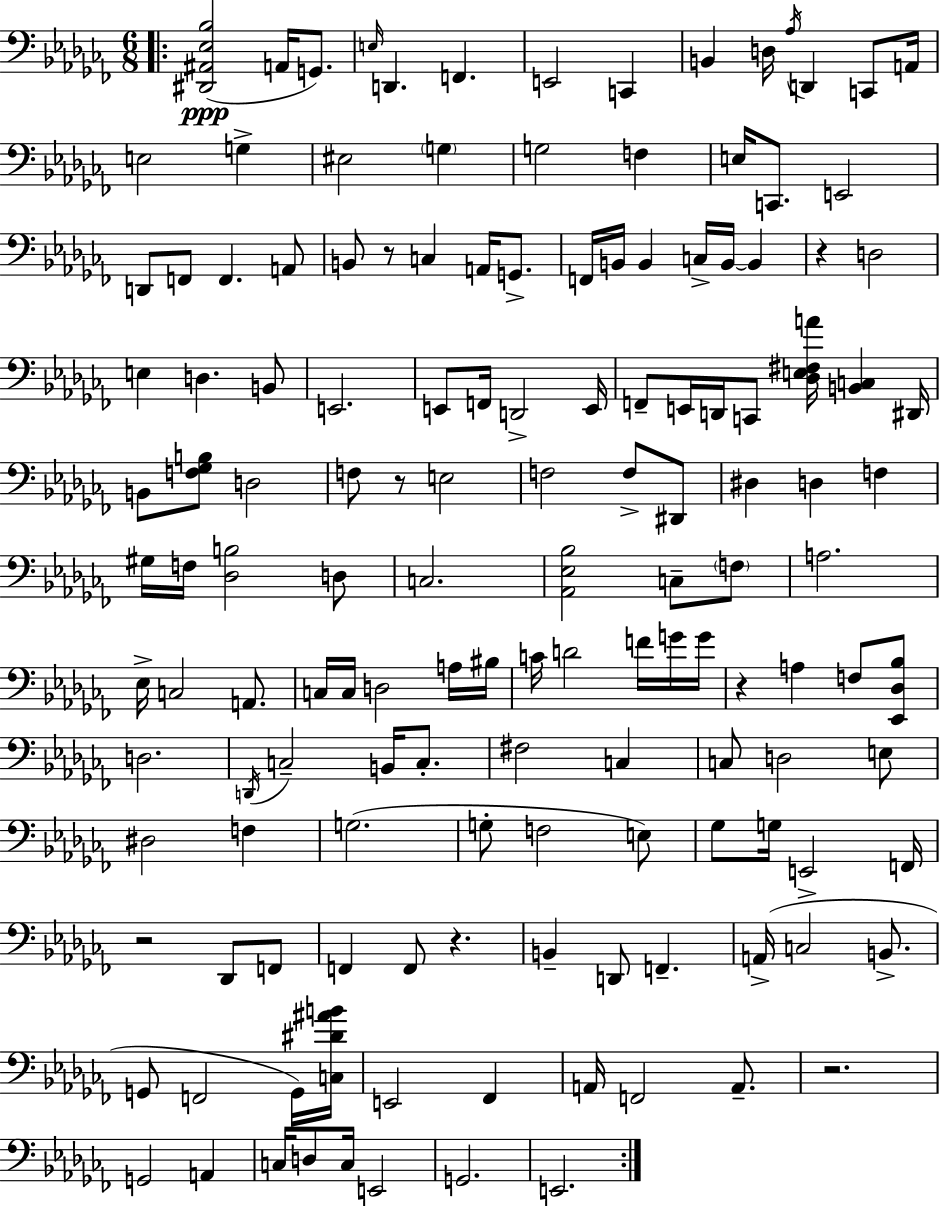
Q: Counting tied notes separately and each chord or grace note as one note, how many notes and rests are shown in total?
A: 143